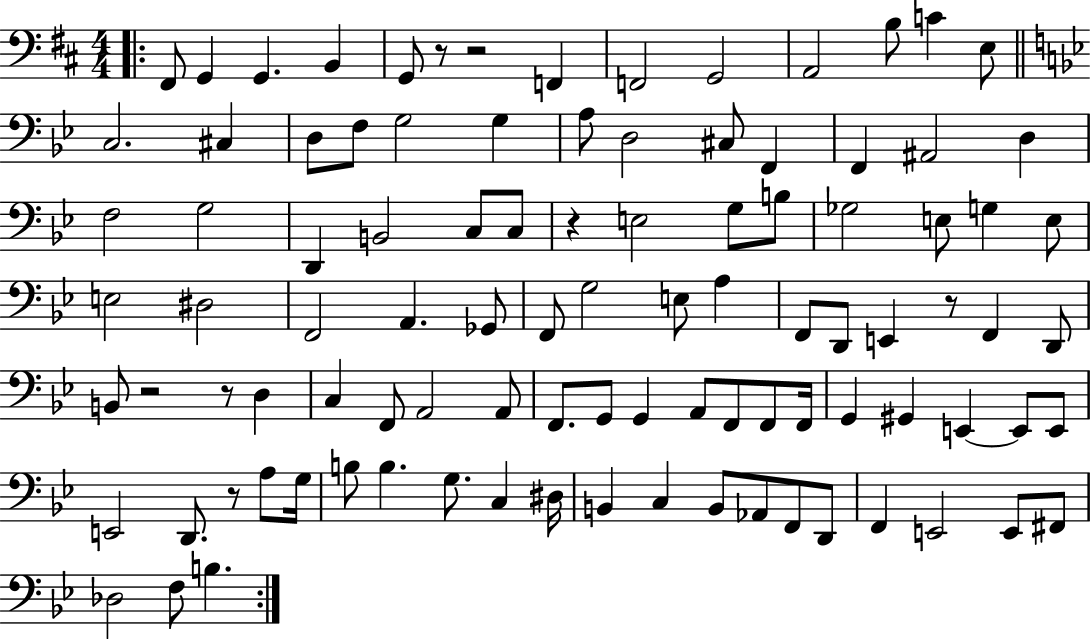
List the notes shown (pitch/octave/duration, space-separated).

F#2/e G2/q G2/q. B2/q G2/e R/e R/h F2/q F2/h G2/h A2/h B3/e C4/q E3/e C3/h. C#3/q D3/e F3/e G3/h G3/q A3/e D3/h C#3/e F2/q F2/q A#2/h D3/q F3/h G3/h D2/q B2/h C3/e C3/e R/q E3/h G3/e B3/e Gb3/h E3/e G3/q E3/e E3/h D#3/h F2/h A2/q. Gb2/e F2/e G3/h E3/e A3/q F2/e D2/e E2/q R/e F2/q D2/e B2/e R/h R/e D3/q C3/q F2/e A2/h A2/e F2/e. G2/e G2/q A2/e F2/e F2/e F2/s G2/q G#2/q E2/q E2/e E2/e E2/h D2/e. R/e A3/e G3/s B3/e B3/q. G3/e. C3/q D#3/s B2/q C3/q B2/e Ab2/e F2/e D2/e F2/q E2/h E2/e F#2/e Db3/h F3/e B3/q.